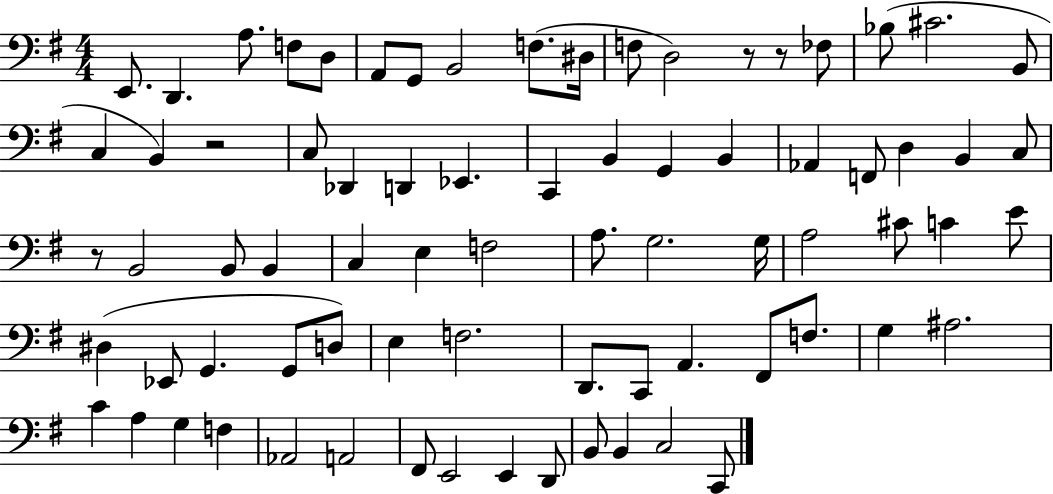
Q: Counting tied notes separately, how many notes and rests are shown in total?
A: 76